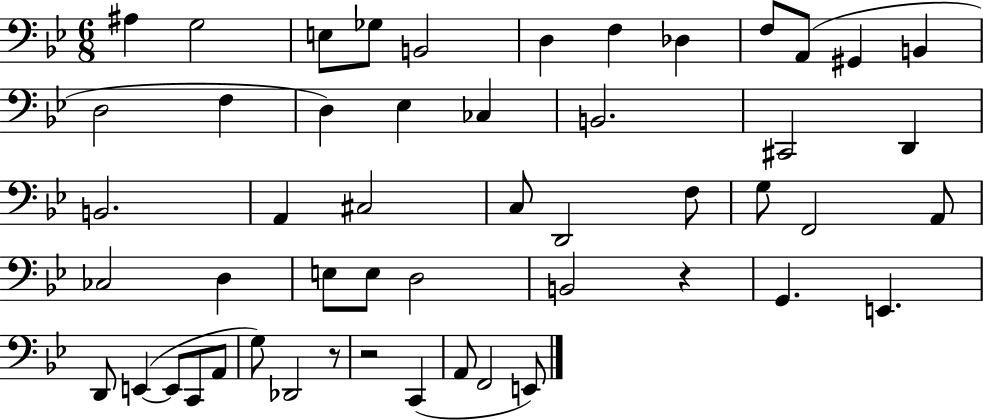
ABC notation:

X:1
T:
M:6/8
L:1/8
K:Bb clef=bass
^A,2 G,4 | =E, _G, =B,,4 | D,2 F,2 _D,2 | F, (A,, ^G,,2 =B,,2 |
D,4 F,2 | D,2) E,2 _C,2 | =B,,6 | ^C,,4 D,,2 |
=B,,6 | A,,2 ^C,4 | C, D,,4 F, | G, F,,4 A,, |
_C,4 D,2 | =E, =E, D,4 | =B,,4 z2 | G,,3 =E,,3 |
D,, (=E,,2- =E,, C,, A,, | G,) _D,,4 z | z4 (C,,2 | A,, F,,4 =E,,) |]